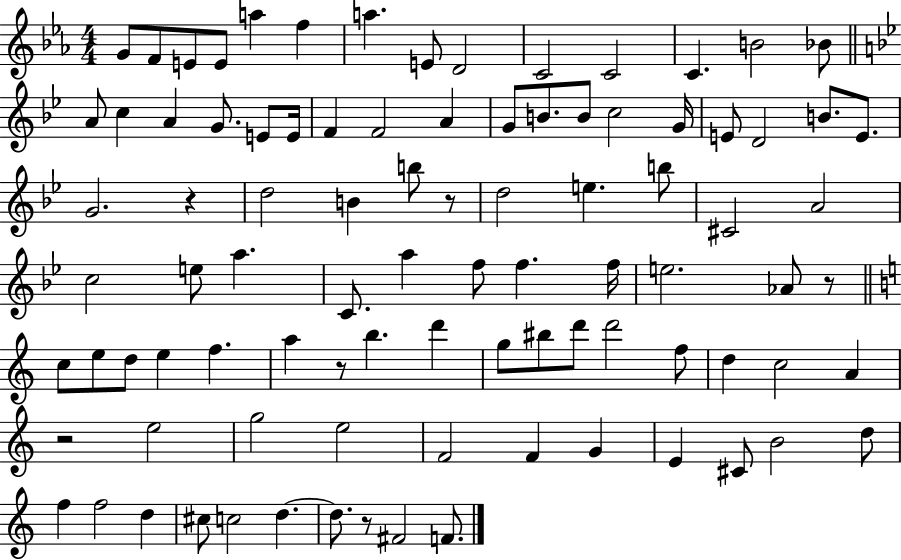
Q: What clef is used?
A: treble